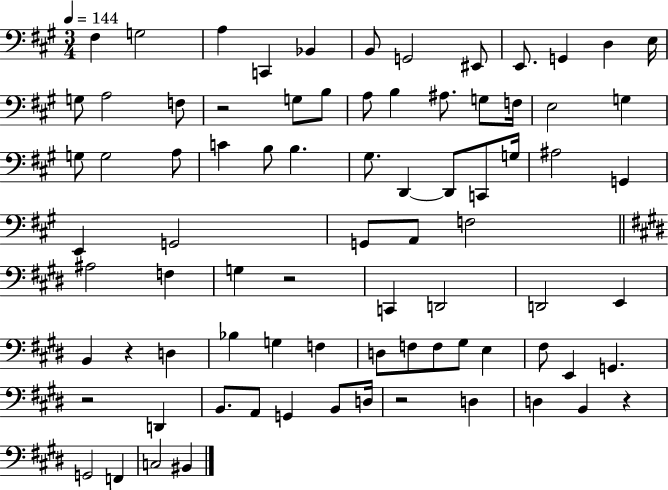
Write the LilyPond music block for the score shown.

{
  \clef bass
  \numericTimeSignature
  \time 3/4
  \key a \major
  \tempo 4 = 144
  fis4 g2 | a4 c,4 bes,4 | b,8 g,2 eis,8 | e,8. g,4 d4 e16 | \break g8 a2 f8 | r2 g8 b8 | a8 b4 ais8. g8 f16 | e2 g4 | \break g8 g2 a8 | c'4 b8 b4. | gis8. d,4~ d,8 c,8 g16 | ais2 g,4 | \break e,4 g,2 | g,8 a,8 f2 | \bar "||" \break \key e \major ais2 f4 | g4 r2 | c,4 d,2 | d,2 e,4 | \break b,4 r4 d4 | bes4 g4 f4 | d8 f8 f8 gis8 e4 | fis8 e,4 g,4. | \break r2 d,4 | b,8. a,8 g,4 b,8 d16 | r2 d4 | d4 b,4 r4 | \break g,2 f,4 | c2 bis,4 | \bar "|."
}